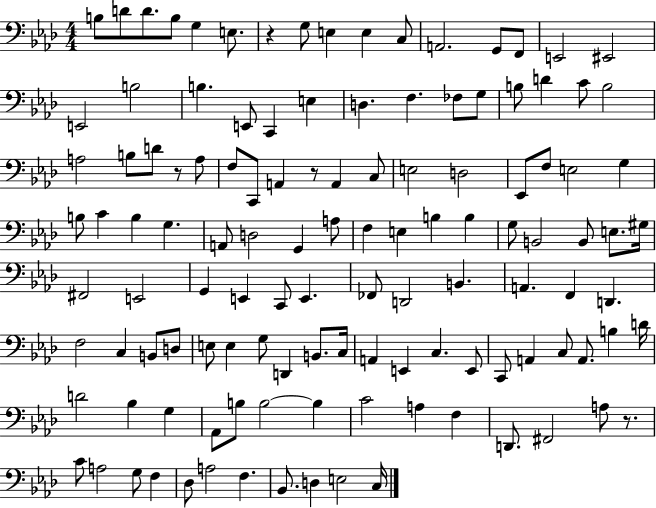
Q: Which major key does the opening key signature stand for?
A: Ab major